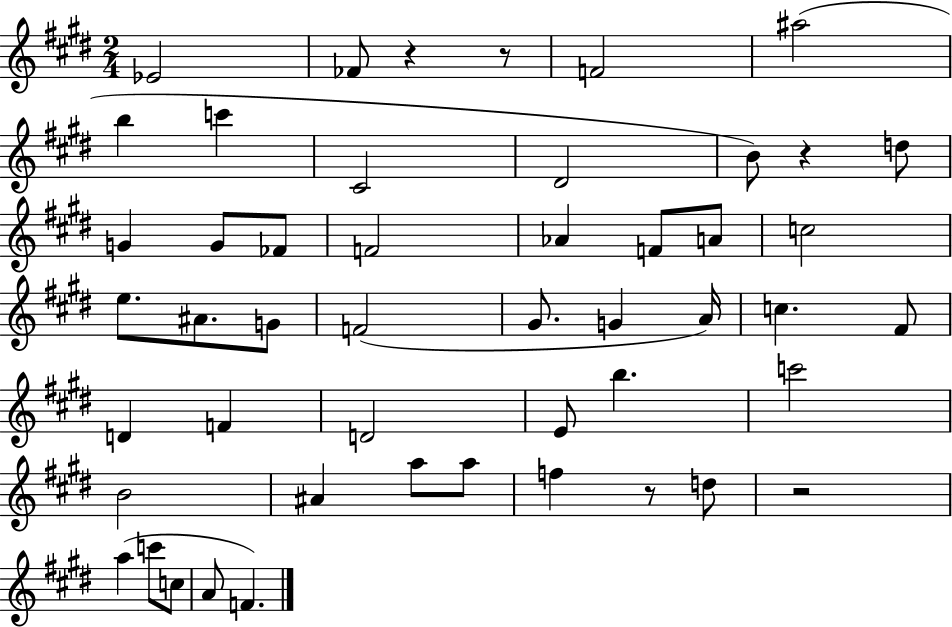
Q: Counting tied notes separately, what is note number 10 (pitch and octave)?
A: D5